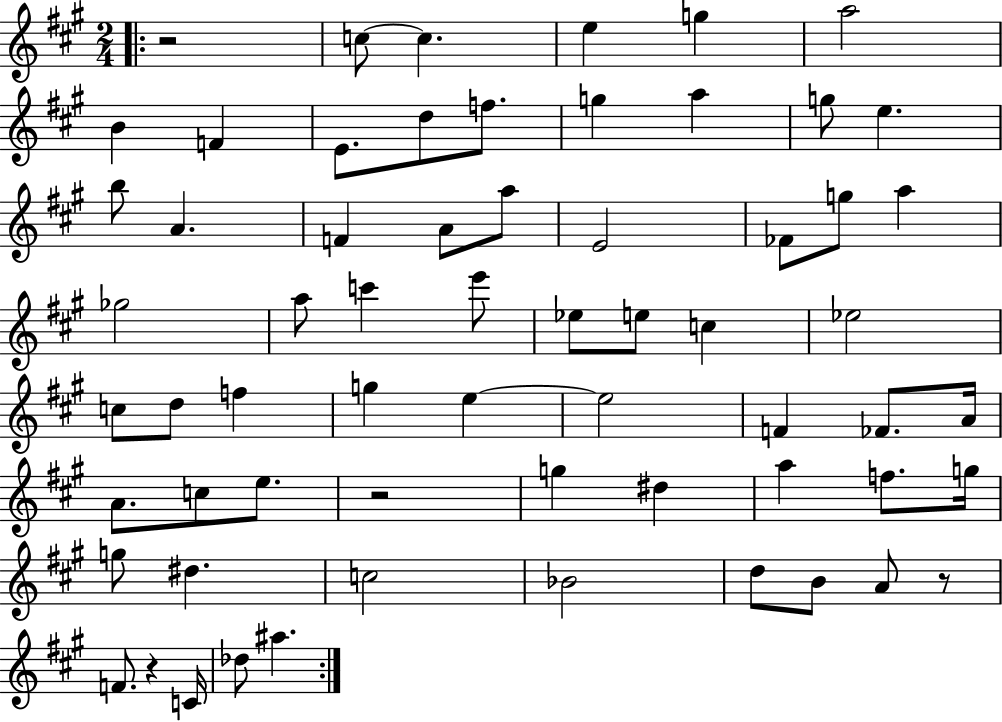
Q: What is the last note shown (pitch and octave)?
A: A#5